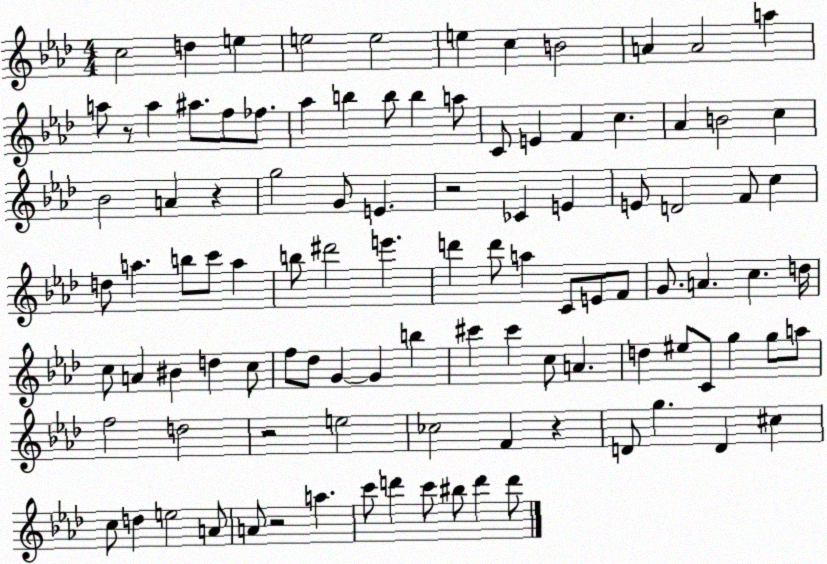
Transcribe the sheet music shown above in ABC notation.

X:1
T:
M:4/4
L:1/8
K:Ab
c4 =d2 =e2 | =e4 =e4 | =e2 c2 =B4 | =A2 =A4 =a2 |
=a z =a2 ^a3/2 f _f3/2 | a2 =b2 =b =b2 =a | C =E2 F2 c3 | A2 =B4 c2 |
B4 =A2 z2 | g4 G =E3 | z4 _C2 =E2 | =E =D4 F c2 |
=d =a3 =b c' =a2 | =b ^d'4 =e'3 | =d'2 =d' =a2 C =E F | G3/2 =A3 c3 =d/2 |
c =A2 ^B2 =d2 c | f d G2- G2 =b2 | ^c'2 ^c'2 =c =A3 | =d2 ^e C g2 g =a |
f4 =d4 | z4 =e4 | _c4 F2 z2 | =D g3 =D2 ^c2 |
c =d2 =e4 =A | =A z4 =a3 | c' =d'2 c' ^b =d'2 =d' |]